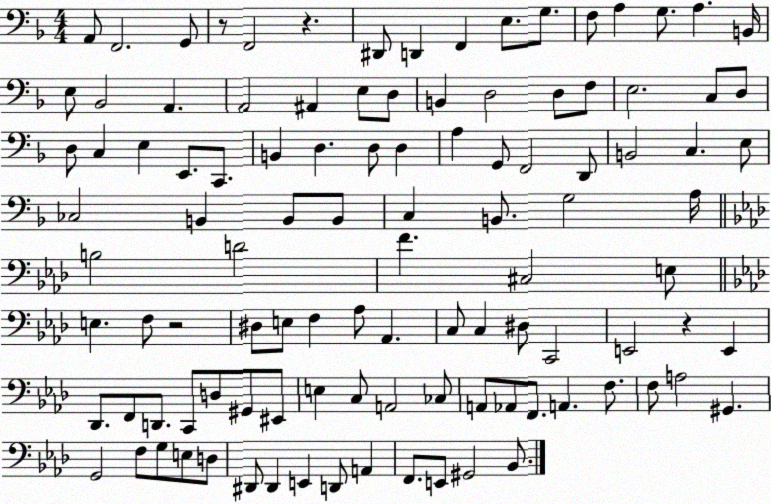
X:1
T:
M:4/4
L:1/8
K:F clef=bass
A,, F,,6 G,, | z F,,4 z3 | ^D,, =D,,2 F,,2 E,3/2 G,3/2 | F, A,2 G,3/2 A,3 =B,,/2 |
E, B,,4 A,,3 | A,,4 ^A,,2 E, D, | =B,,2 D,4 D, F, | E,6 C, D, |
D, C,2 E,2 E,,3/2 C,,3/2 | =B,,2 D,3 D, D,2 | A,2 G,, F,,4 D,, | =B,,4 C,3 E, |
_C,4 =B,,2 =B,, =B,, | C,2 =B,,3/2 G,4 A,/2 ||
K:Ab clef=bass
=B,4 =D4 | F3 ^C,4 =E, ||
K:Ab clef=bass
=E,3 F, z4 | ^D, =E, F,2 A, A,,3 | C, C,2 ^D, C,,4 | =E,,4 z2 =E,,2 |
D,,3/2 F,, =D,,3/2 C,, =D, ^G,, ^E,, | =E,2 C, =A,,4 _C, | =A,, _A,, F,,3/2 =A,,3 F,3/2 | F, =A,4 ^G,,3 |
G,,4 F, G, =E, =D, | ^D,, ^D,,2 =E,,2 =D,, =A,,2 | F,,3/2 =E,, ^G,,4 B,,3/2 |]